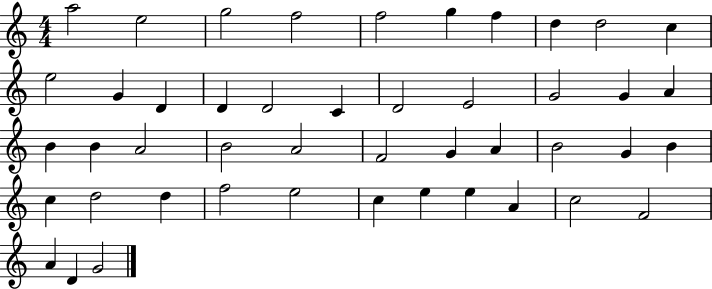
A5/h E5/h G5/h F5/h F5/h G5/q F5/q D5/q D5/h C5/q E5/h G4/q D4/q D4/q D4/h C4/q D4/h E4/h G4/h G4/q A4/q B4/q B4/q A4/h B4/h A4/h F4/h G4/q A4/q B4/h G4/q B4/q C5/q D5/h D5/q F5/h E5/h C5/q E5/q E5/q A4/q C5/h F4/h A4/q D4/q G4/h